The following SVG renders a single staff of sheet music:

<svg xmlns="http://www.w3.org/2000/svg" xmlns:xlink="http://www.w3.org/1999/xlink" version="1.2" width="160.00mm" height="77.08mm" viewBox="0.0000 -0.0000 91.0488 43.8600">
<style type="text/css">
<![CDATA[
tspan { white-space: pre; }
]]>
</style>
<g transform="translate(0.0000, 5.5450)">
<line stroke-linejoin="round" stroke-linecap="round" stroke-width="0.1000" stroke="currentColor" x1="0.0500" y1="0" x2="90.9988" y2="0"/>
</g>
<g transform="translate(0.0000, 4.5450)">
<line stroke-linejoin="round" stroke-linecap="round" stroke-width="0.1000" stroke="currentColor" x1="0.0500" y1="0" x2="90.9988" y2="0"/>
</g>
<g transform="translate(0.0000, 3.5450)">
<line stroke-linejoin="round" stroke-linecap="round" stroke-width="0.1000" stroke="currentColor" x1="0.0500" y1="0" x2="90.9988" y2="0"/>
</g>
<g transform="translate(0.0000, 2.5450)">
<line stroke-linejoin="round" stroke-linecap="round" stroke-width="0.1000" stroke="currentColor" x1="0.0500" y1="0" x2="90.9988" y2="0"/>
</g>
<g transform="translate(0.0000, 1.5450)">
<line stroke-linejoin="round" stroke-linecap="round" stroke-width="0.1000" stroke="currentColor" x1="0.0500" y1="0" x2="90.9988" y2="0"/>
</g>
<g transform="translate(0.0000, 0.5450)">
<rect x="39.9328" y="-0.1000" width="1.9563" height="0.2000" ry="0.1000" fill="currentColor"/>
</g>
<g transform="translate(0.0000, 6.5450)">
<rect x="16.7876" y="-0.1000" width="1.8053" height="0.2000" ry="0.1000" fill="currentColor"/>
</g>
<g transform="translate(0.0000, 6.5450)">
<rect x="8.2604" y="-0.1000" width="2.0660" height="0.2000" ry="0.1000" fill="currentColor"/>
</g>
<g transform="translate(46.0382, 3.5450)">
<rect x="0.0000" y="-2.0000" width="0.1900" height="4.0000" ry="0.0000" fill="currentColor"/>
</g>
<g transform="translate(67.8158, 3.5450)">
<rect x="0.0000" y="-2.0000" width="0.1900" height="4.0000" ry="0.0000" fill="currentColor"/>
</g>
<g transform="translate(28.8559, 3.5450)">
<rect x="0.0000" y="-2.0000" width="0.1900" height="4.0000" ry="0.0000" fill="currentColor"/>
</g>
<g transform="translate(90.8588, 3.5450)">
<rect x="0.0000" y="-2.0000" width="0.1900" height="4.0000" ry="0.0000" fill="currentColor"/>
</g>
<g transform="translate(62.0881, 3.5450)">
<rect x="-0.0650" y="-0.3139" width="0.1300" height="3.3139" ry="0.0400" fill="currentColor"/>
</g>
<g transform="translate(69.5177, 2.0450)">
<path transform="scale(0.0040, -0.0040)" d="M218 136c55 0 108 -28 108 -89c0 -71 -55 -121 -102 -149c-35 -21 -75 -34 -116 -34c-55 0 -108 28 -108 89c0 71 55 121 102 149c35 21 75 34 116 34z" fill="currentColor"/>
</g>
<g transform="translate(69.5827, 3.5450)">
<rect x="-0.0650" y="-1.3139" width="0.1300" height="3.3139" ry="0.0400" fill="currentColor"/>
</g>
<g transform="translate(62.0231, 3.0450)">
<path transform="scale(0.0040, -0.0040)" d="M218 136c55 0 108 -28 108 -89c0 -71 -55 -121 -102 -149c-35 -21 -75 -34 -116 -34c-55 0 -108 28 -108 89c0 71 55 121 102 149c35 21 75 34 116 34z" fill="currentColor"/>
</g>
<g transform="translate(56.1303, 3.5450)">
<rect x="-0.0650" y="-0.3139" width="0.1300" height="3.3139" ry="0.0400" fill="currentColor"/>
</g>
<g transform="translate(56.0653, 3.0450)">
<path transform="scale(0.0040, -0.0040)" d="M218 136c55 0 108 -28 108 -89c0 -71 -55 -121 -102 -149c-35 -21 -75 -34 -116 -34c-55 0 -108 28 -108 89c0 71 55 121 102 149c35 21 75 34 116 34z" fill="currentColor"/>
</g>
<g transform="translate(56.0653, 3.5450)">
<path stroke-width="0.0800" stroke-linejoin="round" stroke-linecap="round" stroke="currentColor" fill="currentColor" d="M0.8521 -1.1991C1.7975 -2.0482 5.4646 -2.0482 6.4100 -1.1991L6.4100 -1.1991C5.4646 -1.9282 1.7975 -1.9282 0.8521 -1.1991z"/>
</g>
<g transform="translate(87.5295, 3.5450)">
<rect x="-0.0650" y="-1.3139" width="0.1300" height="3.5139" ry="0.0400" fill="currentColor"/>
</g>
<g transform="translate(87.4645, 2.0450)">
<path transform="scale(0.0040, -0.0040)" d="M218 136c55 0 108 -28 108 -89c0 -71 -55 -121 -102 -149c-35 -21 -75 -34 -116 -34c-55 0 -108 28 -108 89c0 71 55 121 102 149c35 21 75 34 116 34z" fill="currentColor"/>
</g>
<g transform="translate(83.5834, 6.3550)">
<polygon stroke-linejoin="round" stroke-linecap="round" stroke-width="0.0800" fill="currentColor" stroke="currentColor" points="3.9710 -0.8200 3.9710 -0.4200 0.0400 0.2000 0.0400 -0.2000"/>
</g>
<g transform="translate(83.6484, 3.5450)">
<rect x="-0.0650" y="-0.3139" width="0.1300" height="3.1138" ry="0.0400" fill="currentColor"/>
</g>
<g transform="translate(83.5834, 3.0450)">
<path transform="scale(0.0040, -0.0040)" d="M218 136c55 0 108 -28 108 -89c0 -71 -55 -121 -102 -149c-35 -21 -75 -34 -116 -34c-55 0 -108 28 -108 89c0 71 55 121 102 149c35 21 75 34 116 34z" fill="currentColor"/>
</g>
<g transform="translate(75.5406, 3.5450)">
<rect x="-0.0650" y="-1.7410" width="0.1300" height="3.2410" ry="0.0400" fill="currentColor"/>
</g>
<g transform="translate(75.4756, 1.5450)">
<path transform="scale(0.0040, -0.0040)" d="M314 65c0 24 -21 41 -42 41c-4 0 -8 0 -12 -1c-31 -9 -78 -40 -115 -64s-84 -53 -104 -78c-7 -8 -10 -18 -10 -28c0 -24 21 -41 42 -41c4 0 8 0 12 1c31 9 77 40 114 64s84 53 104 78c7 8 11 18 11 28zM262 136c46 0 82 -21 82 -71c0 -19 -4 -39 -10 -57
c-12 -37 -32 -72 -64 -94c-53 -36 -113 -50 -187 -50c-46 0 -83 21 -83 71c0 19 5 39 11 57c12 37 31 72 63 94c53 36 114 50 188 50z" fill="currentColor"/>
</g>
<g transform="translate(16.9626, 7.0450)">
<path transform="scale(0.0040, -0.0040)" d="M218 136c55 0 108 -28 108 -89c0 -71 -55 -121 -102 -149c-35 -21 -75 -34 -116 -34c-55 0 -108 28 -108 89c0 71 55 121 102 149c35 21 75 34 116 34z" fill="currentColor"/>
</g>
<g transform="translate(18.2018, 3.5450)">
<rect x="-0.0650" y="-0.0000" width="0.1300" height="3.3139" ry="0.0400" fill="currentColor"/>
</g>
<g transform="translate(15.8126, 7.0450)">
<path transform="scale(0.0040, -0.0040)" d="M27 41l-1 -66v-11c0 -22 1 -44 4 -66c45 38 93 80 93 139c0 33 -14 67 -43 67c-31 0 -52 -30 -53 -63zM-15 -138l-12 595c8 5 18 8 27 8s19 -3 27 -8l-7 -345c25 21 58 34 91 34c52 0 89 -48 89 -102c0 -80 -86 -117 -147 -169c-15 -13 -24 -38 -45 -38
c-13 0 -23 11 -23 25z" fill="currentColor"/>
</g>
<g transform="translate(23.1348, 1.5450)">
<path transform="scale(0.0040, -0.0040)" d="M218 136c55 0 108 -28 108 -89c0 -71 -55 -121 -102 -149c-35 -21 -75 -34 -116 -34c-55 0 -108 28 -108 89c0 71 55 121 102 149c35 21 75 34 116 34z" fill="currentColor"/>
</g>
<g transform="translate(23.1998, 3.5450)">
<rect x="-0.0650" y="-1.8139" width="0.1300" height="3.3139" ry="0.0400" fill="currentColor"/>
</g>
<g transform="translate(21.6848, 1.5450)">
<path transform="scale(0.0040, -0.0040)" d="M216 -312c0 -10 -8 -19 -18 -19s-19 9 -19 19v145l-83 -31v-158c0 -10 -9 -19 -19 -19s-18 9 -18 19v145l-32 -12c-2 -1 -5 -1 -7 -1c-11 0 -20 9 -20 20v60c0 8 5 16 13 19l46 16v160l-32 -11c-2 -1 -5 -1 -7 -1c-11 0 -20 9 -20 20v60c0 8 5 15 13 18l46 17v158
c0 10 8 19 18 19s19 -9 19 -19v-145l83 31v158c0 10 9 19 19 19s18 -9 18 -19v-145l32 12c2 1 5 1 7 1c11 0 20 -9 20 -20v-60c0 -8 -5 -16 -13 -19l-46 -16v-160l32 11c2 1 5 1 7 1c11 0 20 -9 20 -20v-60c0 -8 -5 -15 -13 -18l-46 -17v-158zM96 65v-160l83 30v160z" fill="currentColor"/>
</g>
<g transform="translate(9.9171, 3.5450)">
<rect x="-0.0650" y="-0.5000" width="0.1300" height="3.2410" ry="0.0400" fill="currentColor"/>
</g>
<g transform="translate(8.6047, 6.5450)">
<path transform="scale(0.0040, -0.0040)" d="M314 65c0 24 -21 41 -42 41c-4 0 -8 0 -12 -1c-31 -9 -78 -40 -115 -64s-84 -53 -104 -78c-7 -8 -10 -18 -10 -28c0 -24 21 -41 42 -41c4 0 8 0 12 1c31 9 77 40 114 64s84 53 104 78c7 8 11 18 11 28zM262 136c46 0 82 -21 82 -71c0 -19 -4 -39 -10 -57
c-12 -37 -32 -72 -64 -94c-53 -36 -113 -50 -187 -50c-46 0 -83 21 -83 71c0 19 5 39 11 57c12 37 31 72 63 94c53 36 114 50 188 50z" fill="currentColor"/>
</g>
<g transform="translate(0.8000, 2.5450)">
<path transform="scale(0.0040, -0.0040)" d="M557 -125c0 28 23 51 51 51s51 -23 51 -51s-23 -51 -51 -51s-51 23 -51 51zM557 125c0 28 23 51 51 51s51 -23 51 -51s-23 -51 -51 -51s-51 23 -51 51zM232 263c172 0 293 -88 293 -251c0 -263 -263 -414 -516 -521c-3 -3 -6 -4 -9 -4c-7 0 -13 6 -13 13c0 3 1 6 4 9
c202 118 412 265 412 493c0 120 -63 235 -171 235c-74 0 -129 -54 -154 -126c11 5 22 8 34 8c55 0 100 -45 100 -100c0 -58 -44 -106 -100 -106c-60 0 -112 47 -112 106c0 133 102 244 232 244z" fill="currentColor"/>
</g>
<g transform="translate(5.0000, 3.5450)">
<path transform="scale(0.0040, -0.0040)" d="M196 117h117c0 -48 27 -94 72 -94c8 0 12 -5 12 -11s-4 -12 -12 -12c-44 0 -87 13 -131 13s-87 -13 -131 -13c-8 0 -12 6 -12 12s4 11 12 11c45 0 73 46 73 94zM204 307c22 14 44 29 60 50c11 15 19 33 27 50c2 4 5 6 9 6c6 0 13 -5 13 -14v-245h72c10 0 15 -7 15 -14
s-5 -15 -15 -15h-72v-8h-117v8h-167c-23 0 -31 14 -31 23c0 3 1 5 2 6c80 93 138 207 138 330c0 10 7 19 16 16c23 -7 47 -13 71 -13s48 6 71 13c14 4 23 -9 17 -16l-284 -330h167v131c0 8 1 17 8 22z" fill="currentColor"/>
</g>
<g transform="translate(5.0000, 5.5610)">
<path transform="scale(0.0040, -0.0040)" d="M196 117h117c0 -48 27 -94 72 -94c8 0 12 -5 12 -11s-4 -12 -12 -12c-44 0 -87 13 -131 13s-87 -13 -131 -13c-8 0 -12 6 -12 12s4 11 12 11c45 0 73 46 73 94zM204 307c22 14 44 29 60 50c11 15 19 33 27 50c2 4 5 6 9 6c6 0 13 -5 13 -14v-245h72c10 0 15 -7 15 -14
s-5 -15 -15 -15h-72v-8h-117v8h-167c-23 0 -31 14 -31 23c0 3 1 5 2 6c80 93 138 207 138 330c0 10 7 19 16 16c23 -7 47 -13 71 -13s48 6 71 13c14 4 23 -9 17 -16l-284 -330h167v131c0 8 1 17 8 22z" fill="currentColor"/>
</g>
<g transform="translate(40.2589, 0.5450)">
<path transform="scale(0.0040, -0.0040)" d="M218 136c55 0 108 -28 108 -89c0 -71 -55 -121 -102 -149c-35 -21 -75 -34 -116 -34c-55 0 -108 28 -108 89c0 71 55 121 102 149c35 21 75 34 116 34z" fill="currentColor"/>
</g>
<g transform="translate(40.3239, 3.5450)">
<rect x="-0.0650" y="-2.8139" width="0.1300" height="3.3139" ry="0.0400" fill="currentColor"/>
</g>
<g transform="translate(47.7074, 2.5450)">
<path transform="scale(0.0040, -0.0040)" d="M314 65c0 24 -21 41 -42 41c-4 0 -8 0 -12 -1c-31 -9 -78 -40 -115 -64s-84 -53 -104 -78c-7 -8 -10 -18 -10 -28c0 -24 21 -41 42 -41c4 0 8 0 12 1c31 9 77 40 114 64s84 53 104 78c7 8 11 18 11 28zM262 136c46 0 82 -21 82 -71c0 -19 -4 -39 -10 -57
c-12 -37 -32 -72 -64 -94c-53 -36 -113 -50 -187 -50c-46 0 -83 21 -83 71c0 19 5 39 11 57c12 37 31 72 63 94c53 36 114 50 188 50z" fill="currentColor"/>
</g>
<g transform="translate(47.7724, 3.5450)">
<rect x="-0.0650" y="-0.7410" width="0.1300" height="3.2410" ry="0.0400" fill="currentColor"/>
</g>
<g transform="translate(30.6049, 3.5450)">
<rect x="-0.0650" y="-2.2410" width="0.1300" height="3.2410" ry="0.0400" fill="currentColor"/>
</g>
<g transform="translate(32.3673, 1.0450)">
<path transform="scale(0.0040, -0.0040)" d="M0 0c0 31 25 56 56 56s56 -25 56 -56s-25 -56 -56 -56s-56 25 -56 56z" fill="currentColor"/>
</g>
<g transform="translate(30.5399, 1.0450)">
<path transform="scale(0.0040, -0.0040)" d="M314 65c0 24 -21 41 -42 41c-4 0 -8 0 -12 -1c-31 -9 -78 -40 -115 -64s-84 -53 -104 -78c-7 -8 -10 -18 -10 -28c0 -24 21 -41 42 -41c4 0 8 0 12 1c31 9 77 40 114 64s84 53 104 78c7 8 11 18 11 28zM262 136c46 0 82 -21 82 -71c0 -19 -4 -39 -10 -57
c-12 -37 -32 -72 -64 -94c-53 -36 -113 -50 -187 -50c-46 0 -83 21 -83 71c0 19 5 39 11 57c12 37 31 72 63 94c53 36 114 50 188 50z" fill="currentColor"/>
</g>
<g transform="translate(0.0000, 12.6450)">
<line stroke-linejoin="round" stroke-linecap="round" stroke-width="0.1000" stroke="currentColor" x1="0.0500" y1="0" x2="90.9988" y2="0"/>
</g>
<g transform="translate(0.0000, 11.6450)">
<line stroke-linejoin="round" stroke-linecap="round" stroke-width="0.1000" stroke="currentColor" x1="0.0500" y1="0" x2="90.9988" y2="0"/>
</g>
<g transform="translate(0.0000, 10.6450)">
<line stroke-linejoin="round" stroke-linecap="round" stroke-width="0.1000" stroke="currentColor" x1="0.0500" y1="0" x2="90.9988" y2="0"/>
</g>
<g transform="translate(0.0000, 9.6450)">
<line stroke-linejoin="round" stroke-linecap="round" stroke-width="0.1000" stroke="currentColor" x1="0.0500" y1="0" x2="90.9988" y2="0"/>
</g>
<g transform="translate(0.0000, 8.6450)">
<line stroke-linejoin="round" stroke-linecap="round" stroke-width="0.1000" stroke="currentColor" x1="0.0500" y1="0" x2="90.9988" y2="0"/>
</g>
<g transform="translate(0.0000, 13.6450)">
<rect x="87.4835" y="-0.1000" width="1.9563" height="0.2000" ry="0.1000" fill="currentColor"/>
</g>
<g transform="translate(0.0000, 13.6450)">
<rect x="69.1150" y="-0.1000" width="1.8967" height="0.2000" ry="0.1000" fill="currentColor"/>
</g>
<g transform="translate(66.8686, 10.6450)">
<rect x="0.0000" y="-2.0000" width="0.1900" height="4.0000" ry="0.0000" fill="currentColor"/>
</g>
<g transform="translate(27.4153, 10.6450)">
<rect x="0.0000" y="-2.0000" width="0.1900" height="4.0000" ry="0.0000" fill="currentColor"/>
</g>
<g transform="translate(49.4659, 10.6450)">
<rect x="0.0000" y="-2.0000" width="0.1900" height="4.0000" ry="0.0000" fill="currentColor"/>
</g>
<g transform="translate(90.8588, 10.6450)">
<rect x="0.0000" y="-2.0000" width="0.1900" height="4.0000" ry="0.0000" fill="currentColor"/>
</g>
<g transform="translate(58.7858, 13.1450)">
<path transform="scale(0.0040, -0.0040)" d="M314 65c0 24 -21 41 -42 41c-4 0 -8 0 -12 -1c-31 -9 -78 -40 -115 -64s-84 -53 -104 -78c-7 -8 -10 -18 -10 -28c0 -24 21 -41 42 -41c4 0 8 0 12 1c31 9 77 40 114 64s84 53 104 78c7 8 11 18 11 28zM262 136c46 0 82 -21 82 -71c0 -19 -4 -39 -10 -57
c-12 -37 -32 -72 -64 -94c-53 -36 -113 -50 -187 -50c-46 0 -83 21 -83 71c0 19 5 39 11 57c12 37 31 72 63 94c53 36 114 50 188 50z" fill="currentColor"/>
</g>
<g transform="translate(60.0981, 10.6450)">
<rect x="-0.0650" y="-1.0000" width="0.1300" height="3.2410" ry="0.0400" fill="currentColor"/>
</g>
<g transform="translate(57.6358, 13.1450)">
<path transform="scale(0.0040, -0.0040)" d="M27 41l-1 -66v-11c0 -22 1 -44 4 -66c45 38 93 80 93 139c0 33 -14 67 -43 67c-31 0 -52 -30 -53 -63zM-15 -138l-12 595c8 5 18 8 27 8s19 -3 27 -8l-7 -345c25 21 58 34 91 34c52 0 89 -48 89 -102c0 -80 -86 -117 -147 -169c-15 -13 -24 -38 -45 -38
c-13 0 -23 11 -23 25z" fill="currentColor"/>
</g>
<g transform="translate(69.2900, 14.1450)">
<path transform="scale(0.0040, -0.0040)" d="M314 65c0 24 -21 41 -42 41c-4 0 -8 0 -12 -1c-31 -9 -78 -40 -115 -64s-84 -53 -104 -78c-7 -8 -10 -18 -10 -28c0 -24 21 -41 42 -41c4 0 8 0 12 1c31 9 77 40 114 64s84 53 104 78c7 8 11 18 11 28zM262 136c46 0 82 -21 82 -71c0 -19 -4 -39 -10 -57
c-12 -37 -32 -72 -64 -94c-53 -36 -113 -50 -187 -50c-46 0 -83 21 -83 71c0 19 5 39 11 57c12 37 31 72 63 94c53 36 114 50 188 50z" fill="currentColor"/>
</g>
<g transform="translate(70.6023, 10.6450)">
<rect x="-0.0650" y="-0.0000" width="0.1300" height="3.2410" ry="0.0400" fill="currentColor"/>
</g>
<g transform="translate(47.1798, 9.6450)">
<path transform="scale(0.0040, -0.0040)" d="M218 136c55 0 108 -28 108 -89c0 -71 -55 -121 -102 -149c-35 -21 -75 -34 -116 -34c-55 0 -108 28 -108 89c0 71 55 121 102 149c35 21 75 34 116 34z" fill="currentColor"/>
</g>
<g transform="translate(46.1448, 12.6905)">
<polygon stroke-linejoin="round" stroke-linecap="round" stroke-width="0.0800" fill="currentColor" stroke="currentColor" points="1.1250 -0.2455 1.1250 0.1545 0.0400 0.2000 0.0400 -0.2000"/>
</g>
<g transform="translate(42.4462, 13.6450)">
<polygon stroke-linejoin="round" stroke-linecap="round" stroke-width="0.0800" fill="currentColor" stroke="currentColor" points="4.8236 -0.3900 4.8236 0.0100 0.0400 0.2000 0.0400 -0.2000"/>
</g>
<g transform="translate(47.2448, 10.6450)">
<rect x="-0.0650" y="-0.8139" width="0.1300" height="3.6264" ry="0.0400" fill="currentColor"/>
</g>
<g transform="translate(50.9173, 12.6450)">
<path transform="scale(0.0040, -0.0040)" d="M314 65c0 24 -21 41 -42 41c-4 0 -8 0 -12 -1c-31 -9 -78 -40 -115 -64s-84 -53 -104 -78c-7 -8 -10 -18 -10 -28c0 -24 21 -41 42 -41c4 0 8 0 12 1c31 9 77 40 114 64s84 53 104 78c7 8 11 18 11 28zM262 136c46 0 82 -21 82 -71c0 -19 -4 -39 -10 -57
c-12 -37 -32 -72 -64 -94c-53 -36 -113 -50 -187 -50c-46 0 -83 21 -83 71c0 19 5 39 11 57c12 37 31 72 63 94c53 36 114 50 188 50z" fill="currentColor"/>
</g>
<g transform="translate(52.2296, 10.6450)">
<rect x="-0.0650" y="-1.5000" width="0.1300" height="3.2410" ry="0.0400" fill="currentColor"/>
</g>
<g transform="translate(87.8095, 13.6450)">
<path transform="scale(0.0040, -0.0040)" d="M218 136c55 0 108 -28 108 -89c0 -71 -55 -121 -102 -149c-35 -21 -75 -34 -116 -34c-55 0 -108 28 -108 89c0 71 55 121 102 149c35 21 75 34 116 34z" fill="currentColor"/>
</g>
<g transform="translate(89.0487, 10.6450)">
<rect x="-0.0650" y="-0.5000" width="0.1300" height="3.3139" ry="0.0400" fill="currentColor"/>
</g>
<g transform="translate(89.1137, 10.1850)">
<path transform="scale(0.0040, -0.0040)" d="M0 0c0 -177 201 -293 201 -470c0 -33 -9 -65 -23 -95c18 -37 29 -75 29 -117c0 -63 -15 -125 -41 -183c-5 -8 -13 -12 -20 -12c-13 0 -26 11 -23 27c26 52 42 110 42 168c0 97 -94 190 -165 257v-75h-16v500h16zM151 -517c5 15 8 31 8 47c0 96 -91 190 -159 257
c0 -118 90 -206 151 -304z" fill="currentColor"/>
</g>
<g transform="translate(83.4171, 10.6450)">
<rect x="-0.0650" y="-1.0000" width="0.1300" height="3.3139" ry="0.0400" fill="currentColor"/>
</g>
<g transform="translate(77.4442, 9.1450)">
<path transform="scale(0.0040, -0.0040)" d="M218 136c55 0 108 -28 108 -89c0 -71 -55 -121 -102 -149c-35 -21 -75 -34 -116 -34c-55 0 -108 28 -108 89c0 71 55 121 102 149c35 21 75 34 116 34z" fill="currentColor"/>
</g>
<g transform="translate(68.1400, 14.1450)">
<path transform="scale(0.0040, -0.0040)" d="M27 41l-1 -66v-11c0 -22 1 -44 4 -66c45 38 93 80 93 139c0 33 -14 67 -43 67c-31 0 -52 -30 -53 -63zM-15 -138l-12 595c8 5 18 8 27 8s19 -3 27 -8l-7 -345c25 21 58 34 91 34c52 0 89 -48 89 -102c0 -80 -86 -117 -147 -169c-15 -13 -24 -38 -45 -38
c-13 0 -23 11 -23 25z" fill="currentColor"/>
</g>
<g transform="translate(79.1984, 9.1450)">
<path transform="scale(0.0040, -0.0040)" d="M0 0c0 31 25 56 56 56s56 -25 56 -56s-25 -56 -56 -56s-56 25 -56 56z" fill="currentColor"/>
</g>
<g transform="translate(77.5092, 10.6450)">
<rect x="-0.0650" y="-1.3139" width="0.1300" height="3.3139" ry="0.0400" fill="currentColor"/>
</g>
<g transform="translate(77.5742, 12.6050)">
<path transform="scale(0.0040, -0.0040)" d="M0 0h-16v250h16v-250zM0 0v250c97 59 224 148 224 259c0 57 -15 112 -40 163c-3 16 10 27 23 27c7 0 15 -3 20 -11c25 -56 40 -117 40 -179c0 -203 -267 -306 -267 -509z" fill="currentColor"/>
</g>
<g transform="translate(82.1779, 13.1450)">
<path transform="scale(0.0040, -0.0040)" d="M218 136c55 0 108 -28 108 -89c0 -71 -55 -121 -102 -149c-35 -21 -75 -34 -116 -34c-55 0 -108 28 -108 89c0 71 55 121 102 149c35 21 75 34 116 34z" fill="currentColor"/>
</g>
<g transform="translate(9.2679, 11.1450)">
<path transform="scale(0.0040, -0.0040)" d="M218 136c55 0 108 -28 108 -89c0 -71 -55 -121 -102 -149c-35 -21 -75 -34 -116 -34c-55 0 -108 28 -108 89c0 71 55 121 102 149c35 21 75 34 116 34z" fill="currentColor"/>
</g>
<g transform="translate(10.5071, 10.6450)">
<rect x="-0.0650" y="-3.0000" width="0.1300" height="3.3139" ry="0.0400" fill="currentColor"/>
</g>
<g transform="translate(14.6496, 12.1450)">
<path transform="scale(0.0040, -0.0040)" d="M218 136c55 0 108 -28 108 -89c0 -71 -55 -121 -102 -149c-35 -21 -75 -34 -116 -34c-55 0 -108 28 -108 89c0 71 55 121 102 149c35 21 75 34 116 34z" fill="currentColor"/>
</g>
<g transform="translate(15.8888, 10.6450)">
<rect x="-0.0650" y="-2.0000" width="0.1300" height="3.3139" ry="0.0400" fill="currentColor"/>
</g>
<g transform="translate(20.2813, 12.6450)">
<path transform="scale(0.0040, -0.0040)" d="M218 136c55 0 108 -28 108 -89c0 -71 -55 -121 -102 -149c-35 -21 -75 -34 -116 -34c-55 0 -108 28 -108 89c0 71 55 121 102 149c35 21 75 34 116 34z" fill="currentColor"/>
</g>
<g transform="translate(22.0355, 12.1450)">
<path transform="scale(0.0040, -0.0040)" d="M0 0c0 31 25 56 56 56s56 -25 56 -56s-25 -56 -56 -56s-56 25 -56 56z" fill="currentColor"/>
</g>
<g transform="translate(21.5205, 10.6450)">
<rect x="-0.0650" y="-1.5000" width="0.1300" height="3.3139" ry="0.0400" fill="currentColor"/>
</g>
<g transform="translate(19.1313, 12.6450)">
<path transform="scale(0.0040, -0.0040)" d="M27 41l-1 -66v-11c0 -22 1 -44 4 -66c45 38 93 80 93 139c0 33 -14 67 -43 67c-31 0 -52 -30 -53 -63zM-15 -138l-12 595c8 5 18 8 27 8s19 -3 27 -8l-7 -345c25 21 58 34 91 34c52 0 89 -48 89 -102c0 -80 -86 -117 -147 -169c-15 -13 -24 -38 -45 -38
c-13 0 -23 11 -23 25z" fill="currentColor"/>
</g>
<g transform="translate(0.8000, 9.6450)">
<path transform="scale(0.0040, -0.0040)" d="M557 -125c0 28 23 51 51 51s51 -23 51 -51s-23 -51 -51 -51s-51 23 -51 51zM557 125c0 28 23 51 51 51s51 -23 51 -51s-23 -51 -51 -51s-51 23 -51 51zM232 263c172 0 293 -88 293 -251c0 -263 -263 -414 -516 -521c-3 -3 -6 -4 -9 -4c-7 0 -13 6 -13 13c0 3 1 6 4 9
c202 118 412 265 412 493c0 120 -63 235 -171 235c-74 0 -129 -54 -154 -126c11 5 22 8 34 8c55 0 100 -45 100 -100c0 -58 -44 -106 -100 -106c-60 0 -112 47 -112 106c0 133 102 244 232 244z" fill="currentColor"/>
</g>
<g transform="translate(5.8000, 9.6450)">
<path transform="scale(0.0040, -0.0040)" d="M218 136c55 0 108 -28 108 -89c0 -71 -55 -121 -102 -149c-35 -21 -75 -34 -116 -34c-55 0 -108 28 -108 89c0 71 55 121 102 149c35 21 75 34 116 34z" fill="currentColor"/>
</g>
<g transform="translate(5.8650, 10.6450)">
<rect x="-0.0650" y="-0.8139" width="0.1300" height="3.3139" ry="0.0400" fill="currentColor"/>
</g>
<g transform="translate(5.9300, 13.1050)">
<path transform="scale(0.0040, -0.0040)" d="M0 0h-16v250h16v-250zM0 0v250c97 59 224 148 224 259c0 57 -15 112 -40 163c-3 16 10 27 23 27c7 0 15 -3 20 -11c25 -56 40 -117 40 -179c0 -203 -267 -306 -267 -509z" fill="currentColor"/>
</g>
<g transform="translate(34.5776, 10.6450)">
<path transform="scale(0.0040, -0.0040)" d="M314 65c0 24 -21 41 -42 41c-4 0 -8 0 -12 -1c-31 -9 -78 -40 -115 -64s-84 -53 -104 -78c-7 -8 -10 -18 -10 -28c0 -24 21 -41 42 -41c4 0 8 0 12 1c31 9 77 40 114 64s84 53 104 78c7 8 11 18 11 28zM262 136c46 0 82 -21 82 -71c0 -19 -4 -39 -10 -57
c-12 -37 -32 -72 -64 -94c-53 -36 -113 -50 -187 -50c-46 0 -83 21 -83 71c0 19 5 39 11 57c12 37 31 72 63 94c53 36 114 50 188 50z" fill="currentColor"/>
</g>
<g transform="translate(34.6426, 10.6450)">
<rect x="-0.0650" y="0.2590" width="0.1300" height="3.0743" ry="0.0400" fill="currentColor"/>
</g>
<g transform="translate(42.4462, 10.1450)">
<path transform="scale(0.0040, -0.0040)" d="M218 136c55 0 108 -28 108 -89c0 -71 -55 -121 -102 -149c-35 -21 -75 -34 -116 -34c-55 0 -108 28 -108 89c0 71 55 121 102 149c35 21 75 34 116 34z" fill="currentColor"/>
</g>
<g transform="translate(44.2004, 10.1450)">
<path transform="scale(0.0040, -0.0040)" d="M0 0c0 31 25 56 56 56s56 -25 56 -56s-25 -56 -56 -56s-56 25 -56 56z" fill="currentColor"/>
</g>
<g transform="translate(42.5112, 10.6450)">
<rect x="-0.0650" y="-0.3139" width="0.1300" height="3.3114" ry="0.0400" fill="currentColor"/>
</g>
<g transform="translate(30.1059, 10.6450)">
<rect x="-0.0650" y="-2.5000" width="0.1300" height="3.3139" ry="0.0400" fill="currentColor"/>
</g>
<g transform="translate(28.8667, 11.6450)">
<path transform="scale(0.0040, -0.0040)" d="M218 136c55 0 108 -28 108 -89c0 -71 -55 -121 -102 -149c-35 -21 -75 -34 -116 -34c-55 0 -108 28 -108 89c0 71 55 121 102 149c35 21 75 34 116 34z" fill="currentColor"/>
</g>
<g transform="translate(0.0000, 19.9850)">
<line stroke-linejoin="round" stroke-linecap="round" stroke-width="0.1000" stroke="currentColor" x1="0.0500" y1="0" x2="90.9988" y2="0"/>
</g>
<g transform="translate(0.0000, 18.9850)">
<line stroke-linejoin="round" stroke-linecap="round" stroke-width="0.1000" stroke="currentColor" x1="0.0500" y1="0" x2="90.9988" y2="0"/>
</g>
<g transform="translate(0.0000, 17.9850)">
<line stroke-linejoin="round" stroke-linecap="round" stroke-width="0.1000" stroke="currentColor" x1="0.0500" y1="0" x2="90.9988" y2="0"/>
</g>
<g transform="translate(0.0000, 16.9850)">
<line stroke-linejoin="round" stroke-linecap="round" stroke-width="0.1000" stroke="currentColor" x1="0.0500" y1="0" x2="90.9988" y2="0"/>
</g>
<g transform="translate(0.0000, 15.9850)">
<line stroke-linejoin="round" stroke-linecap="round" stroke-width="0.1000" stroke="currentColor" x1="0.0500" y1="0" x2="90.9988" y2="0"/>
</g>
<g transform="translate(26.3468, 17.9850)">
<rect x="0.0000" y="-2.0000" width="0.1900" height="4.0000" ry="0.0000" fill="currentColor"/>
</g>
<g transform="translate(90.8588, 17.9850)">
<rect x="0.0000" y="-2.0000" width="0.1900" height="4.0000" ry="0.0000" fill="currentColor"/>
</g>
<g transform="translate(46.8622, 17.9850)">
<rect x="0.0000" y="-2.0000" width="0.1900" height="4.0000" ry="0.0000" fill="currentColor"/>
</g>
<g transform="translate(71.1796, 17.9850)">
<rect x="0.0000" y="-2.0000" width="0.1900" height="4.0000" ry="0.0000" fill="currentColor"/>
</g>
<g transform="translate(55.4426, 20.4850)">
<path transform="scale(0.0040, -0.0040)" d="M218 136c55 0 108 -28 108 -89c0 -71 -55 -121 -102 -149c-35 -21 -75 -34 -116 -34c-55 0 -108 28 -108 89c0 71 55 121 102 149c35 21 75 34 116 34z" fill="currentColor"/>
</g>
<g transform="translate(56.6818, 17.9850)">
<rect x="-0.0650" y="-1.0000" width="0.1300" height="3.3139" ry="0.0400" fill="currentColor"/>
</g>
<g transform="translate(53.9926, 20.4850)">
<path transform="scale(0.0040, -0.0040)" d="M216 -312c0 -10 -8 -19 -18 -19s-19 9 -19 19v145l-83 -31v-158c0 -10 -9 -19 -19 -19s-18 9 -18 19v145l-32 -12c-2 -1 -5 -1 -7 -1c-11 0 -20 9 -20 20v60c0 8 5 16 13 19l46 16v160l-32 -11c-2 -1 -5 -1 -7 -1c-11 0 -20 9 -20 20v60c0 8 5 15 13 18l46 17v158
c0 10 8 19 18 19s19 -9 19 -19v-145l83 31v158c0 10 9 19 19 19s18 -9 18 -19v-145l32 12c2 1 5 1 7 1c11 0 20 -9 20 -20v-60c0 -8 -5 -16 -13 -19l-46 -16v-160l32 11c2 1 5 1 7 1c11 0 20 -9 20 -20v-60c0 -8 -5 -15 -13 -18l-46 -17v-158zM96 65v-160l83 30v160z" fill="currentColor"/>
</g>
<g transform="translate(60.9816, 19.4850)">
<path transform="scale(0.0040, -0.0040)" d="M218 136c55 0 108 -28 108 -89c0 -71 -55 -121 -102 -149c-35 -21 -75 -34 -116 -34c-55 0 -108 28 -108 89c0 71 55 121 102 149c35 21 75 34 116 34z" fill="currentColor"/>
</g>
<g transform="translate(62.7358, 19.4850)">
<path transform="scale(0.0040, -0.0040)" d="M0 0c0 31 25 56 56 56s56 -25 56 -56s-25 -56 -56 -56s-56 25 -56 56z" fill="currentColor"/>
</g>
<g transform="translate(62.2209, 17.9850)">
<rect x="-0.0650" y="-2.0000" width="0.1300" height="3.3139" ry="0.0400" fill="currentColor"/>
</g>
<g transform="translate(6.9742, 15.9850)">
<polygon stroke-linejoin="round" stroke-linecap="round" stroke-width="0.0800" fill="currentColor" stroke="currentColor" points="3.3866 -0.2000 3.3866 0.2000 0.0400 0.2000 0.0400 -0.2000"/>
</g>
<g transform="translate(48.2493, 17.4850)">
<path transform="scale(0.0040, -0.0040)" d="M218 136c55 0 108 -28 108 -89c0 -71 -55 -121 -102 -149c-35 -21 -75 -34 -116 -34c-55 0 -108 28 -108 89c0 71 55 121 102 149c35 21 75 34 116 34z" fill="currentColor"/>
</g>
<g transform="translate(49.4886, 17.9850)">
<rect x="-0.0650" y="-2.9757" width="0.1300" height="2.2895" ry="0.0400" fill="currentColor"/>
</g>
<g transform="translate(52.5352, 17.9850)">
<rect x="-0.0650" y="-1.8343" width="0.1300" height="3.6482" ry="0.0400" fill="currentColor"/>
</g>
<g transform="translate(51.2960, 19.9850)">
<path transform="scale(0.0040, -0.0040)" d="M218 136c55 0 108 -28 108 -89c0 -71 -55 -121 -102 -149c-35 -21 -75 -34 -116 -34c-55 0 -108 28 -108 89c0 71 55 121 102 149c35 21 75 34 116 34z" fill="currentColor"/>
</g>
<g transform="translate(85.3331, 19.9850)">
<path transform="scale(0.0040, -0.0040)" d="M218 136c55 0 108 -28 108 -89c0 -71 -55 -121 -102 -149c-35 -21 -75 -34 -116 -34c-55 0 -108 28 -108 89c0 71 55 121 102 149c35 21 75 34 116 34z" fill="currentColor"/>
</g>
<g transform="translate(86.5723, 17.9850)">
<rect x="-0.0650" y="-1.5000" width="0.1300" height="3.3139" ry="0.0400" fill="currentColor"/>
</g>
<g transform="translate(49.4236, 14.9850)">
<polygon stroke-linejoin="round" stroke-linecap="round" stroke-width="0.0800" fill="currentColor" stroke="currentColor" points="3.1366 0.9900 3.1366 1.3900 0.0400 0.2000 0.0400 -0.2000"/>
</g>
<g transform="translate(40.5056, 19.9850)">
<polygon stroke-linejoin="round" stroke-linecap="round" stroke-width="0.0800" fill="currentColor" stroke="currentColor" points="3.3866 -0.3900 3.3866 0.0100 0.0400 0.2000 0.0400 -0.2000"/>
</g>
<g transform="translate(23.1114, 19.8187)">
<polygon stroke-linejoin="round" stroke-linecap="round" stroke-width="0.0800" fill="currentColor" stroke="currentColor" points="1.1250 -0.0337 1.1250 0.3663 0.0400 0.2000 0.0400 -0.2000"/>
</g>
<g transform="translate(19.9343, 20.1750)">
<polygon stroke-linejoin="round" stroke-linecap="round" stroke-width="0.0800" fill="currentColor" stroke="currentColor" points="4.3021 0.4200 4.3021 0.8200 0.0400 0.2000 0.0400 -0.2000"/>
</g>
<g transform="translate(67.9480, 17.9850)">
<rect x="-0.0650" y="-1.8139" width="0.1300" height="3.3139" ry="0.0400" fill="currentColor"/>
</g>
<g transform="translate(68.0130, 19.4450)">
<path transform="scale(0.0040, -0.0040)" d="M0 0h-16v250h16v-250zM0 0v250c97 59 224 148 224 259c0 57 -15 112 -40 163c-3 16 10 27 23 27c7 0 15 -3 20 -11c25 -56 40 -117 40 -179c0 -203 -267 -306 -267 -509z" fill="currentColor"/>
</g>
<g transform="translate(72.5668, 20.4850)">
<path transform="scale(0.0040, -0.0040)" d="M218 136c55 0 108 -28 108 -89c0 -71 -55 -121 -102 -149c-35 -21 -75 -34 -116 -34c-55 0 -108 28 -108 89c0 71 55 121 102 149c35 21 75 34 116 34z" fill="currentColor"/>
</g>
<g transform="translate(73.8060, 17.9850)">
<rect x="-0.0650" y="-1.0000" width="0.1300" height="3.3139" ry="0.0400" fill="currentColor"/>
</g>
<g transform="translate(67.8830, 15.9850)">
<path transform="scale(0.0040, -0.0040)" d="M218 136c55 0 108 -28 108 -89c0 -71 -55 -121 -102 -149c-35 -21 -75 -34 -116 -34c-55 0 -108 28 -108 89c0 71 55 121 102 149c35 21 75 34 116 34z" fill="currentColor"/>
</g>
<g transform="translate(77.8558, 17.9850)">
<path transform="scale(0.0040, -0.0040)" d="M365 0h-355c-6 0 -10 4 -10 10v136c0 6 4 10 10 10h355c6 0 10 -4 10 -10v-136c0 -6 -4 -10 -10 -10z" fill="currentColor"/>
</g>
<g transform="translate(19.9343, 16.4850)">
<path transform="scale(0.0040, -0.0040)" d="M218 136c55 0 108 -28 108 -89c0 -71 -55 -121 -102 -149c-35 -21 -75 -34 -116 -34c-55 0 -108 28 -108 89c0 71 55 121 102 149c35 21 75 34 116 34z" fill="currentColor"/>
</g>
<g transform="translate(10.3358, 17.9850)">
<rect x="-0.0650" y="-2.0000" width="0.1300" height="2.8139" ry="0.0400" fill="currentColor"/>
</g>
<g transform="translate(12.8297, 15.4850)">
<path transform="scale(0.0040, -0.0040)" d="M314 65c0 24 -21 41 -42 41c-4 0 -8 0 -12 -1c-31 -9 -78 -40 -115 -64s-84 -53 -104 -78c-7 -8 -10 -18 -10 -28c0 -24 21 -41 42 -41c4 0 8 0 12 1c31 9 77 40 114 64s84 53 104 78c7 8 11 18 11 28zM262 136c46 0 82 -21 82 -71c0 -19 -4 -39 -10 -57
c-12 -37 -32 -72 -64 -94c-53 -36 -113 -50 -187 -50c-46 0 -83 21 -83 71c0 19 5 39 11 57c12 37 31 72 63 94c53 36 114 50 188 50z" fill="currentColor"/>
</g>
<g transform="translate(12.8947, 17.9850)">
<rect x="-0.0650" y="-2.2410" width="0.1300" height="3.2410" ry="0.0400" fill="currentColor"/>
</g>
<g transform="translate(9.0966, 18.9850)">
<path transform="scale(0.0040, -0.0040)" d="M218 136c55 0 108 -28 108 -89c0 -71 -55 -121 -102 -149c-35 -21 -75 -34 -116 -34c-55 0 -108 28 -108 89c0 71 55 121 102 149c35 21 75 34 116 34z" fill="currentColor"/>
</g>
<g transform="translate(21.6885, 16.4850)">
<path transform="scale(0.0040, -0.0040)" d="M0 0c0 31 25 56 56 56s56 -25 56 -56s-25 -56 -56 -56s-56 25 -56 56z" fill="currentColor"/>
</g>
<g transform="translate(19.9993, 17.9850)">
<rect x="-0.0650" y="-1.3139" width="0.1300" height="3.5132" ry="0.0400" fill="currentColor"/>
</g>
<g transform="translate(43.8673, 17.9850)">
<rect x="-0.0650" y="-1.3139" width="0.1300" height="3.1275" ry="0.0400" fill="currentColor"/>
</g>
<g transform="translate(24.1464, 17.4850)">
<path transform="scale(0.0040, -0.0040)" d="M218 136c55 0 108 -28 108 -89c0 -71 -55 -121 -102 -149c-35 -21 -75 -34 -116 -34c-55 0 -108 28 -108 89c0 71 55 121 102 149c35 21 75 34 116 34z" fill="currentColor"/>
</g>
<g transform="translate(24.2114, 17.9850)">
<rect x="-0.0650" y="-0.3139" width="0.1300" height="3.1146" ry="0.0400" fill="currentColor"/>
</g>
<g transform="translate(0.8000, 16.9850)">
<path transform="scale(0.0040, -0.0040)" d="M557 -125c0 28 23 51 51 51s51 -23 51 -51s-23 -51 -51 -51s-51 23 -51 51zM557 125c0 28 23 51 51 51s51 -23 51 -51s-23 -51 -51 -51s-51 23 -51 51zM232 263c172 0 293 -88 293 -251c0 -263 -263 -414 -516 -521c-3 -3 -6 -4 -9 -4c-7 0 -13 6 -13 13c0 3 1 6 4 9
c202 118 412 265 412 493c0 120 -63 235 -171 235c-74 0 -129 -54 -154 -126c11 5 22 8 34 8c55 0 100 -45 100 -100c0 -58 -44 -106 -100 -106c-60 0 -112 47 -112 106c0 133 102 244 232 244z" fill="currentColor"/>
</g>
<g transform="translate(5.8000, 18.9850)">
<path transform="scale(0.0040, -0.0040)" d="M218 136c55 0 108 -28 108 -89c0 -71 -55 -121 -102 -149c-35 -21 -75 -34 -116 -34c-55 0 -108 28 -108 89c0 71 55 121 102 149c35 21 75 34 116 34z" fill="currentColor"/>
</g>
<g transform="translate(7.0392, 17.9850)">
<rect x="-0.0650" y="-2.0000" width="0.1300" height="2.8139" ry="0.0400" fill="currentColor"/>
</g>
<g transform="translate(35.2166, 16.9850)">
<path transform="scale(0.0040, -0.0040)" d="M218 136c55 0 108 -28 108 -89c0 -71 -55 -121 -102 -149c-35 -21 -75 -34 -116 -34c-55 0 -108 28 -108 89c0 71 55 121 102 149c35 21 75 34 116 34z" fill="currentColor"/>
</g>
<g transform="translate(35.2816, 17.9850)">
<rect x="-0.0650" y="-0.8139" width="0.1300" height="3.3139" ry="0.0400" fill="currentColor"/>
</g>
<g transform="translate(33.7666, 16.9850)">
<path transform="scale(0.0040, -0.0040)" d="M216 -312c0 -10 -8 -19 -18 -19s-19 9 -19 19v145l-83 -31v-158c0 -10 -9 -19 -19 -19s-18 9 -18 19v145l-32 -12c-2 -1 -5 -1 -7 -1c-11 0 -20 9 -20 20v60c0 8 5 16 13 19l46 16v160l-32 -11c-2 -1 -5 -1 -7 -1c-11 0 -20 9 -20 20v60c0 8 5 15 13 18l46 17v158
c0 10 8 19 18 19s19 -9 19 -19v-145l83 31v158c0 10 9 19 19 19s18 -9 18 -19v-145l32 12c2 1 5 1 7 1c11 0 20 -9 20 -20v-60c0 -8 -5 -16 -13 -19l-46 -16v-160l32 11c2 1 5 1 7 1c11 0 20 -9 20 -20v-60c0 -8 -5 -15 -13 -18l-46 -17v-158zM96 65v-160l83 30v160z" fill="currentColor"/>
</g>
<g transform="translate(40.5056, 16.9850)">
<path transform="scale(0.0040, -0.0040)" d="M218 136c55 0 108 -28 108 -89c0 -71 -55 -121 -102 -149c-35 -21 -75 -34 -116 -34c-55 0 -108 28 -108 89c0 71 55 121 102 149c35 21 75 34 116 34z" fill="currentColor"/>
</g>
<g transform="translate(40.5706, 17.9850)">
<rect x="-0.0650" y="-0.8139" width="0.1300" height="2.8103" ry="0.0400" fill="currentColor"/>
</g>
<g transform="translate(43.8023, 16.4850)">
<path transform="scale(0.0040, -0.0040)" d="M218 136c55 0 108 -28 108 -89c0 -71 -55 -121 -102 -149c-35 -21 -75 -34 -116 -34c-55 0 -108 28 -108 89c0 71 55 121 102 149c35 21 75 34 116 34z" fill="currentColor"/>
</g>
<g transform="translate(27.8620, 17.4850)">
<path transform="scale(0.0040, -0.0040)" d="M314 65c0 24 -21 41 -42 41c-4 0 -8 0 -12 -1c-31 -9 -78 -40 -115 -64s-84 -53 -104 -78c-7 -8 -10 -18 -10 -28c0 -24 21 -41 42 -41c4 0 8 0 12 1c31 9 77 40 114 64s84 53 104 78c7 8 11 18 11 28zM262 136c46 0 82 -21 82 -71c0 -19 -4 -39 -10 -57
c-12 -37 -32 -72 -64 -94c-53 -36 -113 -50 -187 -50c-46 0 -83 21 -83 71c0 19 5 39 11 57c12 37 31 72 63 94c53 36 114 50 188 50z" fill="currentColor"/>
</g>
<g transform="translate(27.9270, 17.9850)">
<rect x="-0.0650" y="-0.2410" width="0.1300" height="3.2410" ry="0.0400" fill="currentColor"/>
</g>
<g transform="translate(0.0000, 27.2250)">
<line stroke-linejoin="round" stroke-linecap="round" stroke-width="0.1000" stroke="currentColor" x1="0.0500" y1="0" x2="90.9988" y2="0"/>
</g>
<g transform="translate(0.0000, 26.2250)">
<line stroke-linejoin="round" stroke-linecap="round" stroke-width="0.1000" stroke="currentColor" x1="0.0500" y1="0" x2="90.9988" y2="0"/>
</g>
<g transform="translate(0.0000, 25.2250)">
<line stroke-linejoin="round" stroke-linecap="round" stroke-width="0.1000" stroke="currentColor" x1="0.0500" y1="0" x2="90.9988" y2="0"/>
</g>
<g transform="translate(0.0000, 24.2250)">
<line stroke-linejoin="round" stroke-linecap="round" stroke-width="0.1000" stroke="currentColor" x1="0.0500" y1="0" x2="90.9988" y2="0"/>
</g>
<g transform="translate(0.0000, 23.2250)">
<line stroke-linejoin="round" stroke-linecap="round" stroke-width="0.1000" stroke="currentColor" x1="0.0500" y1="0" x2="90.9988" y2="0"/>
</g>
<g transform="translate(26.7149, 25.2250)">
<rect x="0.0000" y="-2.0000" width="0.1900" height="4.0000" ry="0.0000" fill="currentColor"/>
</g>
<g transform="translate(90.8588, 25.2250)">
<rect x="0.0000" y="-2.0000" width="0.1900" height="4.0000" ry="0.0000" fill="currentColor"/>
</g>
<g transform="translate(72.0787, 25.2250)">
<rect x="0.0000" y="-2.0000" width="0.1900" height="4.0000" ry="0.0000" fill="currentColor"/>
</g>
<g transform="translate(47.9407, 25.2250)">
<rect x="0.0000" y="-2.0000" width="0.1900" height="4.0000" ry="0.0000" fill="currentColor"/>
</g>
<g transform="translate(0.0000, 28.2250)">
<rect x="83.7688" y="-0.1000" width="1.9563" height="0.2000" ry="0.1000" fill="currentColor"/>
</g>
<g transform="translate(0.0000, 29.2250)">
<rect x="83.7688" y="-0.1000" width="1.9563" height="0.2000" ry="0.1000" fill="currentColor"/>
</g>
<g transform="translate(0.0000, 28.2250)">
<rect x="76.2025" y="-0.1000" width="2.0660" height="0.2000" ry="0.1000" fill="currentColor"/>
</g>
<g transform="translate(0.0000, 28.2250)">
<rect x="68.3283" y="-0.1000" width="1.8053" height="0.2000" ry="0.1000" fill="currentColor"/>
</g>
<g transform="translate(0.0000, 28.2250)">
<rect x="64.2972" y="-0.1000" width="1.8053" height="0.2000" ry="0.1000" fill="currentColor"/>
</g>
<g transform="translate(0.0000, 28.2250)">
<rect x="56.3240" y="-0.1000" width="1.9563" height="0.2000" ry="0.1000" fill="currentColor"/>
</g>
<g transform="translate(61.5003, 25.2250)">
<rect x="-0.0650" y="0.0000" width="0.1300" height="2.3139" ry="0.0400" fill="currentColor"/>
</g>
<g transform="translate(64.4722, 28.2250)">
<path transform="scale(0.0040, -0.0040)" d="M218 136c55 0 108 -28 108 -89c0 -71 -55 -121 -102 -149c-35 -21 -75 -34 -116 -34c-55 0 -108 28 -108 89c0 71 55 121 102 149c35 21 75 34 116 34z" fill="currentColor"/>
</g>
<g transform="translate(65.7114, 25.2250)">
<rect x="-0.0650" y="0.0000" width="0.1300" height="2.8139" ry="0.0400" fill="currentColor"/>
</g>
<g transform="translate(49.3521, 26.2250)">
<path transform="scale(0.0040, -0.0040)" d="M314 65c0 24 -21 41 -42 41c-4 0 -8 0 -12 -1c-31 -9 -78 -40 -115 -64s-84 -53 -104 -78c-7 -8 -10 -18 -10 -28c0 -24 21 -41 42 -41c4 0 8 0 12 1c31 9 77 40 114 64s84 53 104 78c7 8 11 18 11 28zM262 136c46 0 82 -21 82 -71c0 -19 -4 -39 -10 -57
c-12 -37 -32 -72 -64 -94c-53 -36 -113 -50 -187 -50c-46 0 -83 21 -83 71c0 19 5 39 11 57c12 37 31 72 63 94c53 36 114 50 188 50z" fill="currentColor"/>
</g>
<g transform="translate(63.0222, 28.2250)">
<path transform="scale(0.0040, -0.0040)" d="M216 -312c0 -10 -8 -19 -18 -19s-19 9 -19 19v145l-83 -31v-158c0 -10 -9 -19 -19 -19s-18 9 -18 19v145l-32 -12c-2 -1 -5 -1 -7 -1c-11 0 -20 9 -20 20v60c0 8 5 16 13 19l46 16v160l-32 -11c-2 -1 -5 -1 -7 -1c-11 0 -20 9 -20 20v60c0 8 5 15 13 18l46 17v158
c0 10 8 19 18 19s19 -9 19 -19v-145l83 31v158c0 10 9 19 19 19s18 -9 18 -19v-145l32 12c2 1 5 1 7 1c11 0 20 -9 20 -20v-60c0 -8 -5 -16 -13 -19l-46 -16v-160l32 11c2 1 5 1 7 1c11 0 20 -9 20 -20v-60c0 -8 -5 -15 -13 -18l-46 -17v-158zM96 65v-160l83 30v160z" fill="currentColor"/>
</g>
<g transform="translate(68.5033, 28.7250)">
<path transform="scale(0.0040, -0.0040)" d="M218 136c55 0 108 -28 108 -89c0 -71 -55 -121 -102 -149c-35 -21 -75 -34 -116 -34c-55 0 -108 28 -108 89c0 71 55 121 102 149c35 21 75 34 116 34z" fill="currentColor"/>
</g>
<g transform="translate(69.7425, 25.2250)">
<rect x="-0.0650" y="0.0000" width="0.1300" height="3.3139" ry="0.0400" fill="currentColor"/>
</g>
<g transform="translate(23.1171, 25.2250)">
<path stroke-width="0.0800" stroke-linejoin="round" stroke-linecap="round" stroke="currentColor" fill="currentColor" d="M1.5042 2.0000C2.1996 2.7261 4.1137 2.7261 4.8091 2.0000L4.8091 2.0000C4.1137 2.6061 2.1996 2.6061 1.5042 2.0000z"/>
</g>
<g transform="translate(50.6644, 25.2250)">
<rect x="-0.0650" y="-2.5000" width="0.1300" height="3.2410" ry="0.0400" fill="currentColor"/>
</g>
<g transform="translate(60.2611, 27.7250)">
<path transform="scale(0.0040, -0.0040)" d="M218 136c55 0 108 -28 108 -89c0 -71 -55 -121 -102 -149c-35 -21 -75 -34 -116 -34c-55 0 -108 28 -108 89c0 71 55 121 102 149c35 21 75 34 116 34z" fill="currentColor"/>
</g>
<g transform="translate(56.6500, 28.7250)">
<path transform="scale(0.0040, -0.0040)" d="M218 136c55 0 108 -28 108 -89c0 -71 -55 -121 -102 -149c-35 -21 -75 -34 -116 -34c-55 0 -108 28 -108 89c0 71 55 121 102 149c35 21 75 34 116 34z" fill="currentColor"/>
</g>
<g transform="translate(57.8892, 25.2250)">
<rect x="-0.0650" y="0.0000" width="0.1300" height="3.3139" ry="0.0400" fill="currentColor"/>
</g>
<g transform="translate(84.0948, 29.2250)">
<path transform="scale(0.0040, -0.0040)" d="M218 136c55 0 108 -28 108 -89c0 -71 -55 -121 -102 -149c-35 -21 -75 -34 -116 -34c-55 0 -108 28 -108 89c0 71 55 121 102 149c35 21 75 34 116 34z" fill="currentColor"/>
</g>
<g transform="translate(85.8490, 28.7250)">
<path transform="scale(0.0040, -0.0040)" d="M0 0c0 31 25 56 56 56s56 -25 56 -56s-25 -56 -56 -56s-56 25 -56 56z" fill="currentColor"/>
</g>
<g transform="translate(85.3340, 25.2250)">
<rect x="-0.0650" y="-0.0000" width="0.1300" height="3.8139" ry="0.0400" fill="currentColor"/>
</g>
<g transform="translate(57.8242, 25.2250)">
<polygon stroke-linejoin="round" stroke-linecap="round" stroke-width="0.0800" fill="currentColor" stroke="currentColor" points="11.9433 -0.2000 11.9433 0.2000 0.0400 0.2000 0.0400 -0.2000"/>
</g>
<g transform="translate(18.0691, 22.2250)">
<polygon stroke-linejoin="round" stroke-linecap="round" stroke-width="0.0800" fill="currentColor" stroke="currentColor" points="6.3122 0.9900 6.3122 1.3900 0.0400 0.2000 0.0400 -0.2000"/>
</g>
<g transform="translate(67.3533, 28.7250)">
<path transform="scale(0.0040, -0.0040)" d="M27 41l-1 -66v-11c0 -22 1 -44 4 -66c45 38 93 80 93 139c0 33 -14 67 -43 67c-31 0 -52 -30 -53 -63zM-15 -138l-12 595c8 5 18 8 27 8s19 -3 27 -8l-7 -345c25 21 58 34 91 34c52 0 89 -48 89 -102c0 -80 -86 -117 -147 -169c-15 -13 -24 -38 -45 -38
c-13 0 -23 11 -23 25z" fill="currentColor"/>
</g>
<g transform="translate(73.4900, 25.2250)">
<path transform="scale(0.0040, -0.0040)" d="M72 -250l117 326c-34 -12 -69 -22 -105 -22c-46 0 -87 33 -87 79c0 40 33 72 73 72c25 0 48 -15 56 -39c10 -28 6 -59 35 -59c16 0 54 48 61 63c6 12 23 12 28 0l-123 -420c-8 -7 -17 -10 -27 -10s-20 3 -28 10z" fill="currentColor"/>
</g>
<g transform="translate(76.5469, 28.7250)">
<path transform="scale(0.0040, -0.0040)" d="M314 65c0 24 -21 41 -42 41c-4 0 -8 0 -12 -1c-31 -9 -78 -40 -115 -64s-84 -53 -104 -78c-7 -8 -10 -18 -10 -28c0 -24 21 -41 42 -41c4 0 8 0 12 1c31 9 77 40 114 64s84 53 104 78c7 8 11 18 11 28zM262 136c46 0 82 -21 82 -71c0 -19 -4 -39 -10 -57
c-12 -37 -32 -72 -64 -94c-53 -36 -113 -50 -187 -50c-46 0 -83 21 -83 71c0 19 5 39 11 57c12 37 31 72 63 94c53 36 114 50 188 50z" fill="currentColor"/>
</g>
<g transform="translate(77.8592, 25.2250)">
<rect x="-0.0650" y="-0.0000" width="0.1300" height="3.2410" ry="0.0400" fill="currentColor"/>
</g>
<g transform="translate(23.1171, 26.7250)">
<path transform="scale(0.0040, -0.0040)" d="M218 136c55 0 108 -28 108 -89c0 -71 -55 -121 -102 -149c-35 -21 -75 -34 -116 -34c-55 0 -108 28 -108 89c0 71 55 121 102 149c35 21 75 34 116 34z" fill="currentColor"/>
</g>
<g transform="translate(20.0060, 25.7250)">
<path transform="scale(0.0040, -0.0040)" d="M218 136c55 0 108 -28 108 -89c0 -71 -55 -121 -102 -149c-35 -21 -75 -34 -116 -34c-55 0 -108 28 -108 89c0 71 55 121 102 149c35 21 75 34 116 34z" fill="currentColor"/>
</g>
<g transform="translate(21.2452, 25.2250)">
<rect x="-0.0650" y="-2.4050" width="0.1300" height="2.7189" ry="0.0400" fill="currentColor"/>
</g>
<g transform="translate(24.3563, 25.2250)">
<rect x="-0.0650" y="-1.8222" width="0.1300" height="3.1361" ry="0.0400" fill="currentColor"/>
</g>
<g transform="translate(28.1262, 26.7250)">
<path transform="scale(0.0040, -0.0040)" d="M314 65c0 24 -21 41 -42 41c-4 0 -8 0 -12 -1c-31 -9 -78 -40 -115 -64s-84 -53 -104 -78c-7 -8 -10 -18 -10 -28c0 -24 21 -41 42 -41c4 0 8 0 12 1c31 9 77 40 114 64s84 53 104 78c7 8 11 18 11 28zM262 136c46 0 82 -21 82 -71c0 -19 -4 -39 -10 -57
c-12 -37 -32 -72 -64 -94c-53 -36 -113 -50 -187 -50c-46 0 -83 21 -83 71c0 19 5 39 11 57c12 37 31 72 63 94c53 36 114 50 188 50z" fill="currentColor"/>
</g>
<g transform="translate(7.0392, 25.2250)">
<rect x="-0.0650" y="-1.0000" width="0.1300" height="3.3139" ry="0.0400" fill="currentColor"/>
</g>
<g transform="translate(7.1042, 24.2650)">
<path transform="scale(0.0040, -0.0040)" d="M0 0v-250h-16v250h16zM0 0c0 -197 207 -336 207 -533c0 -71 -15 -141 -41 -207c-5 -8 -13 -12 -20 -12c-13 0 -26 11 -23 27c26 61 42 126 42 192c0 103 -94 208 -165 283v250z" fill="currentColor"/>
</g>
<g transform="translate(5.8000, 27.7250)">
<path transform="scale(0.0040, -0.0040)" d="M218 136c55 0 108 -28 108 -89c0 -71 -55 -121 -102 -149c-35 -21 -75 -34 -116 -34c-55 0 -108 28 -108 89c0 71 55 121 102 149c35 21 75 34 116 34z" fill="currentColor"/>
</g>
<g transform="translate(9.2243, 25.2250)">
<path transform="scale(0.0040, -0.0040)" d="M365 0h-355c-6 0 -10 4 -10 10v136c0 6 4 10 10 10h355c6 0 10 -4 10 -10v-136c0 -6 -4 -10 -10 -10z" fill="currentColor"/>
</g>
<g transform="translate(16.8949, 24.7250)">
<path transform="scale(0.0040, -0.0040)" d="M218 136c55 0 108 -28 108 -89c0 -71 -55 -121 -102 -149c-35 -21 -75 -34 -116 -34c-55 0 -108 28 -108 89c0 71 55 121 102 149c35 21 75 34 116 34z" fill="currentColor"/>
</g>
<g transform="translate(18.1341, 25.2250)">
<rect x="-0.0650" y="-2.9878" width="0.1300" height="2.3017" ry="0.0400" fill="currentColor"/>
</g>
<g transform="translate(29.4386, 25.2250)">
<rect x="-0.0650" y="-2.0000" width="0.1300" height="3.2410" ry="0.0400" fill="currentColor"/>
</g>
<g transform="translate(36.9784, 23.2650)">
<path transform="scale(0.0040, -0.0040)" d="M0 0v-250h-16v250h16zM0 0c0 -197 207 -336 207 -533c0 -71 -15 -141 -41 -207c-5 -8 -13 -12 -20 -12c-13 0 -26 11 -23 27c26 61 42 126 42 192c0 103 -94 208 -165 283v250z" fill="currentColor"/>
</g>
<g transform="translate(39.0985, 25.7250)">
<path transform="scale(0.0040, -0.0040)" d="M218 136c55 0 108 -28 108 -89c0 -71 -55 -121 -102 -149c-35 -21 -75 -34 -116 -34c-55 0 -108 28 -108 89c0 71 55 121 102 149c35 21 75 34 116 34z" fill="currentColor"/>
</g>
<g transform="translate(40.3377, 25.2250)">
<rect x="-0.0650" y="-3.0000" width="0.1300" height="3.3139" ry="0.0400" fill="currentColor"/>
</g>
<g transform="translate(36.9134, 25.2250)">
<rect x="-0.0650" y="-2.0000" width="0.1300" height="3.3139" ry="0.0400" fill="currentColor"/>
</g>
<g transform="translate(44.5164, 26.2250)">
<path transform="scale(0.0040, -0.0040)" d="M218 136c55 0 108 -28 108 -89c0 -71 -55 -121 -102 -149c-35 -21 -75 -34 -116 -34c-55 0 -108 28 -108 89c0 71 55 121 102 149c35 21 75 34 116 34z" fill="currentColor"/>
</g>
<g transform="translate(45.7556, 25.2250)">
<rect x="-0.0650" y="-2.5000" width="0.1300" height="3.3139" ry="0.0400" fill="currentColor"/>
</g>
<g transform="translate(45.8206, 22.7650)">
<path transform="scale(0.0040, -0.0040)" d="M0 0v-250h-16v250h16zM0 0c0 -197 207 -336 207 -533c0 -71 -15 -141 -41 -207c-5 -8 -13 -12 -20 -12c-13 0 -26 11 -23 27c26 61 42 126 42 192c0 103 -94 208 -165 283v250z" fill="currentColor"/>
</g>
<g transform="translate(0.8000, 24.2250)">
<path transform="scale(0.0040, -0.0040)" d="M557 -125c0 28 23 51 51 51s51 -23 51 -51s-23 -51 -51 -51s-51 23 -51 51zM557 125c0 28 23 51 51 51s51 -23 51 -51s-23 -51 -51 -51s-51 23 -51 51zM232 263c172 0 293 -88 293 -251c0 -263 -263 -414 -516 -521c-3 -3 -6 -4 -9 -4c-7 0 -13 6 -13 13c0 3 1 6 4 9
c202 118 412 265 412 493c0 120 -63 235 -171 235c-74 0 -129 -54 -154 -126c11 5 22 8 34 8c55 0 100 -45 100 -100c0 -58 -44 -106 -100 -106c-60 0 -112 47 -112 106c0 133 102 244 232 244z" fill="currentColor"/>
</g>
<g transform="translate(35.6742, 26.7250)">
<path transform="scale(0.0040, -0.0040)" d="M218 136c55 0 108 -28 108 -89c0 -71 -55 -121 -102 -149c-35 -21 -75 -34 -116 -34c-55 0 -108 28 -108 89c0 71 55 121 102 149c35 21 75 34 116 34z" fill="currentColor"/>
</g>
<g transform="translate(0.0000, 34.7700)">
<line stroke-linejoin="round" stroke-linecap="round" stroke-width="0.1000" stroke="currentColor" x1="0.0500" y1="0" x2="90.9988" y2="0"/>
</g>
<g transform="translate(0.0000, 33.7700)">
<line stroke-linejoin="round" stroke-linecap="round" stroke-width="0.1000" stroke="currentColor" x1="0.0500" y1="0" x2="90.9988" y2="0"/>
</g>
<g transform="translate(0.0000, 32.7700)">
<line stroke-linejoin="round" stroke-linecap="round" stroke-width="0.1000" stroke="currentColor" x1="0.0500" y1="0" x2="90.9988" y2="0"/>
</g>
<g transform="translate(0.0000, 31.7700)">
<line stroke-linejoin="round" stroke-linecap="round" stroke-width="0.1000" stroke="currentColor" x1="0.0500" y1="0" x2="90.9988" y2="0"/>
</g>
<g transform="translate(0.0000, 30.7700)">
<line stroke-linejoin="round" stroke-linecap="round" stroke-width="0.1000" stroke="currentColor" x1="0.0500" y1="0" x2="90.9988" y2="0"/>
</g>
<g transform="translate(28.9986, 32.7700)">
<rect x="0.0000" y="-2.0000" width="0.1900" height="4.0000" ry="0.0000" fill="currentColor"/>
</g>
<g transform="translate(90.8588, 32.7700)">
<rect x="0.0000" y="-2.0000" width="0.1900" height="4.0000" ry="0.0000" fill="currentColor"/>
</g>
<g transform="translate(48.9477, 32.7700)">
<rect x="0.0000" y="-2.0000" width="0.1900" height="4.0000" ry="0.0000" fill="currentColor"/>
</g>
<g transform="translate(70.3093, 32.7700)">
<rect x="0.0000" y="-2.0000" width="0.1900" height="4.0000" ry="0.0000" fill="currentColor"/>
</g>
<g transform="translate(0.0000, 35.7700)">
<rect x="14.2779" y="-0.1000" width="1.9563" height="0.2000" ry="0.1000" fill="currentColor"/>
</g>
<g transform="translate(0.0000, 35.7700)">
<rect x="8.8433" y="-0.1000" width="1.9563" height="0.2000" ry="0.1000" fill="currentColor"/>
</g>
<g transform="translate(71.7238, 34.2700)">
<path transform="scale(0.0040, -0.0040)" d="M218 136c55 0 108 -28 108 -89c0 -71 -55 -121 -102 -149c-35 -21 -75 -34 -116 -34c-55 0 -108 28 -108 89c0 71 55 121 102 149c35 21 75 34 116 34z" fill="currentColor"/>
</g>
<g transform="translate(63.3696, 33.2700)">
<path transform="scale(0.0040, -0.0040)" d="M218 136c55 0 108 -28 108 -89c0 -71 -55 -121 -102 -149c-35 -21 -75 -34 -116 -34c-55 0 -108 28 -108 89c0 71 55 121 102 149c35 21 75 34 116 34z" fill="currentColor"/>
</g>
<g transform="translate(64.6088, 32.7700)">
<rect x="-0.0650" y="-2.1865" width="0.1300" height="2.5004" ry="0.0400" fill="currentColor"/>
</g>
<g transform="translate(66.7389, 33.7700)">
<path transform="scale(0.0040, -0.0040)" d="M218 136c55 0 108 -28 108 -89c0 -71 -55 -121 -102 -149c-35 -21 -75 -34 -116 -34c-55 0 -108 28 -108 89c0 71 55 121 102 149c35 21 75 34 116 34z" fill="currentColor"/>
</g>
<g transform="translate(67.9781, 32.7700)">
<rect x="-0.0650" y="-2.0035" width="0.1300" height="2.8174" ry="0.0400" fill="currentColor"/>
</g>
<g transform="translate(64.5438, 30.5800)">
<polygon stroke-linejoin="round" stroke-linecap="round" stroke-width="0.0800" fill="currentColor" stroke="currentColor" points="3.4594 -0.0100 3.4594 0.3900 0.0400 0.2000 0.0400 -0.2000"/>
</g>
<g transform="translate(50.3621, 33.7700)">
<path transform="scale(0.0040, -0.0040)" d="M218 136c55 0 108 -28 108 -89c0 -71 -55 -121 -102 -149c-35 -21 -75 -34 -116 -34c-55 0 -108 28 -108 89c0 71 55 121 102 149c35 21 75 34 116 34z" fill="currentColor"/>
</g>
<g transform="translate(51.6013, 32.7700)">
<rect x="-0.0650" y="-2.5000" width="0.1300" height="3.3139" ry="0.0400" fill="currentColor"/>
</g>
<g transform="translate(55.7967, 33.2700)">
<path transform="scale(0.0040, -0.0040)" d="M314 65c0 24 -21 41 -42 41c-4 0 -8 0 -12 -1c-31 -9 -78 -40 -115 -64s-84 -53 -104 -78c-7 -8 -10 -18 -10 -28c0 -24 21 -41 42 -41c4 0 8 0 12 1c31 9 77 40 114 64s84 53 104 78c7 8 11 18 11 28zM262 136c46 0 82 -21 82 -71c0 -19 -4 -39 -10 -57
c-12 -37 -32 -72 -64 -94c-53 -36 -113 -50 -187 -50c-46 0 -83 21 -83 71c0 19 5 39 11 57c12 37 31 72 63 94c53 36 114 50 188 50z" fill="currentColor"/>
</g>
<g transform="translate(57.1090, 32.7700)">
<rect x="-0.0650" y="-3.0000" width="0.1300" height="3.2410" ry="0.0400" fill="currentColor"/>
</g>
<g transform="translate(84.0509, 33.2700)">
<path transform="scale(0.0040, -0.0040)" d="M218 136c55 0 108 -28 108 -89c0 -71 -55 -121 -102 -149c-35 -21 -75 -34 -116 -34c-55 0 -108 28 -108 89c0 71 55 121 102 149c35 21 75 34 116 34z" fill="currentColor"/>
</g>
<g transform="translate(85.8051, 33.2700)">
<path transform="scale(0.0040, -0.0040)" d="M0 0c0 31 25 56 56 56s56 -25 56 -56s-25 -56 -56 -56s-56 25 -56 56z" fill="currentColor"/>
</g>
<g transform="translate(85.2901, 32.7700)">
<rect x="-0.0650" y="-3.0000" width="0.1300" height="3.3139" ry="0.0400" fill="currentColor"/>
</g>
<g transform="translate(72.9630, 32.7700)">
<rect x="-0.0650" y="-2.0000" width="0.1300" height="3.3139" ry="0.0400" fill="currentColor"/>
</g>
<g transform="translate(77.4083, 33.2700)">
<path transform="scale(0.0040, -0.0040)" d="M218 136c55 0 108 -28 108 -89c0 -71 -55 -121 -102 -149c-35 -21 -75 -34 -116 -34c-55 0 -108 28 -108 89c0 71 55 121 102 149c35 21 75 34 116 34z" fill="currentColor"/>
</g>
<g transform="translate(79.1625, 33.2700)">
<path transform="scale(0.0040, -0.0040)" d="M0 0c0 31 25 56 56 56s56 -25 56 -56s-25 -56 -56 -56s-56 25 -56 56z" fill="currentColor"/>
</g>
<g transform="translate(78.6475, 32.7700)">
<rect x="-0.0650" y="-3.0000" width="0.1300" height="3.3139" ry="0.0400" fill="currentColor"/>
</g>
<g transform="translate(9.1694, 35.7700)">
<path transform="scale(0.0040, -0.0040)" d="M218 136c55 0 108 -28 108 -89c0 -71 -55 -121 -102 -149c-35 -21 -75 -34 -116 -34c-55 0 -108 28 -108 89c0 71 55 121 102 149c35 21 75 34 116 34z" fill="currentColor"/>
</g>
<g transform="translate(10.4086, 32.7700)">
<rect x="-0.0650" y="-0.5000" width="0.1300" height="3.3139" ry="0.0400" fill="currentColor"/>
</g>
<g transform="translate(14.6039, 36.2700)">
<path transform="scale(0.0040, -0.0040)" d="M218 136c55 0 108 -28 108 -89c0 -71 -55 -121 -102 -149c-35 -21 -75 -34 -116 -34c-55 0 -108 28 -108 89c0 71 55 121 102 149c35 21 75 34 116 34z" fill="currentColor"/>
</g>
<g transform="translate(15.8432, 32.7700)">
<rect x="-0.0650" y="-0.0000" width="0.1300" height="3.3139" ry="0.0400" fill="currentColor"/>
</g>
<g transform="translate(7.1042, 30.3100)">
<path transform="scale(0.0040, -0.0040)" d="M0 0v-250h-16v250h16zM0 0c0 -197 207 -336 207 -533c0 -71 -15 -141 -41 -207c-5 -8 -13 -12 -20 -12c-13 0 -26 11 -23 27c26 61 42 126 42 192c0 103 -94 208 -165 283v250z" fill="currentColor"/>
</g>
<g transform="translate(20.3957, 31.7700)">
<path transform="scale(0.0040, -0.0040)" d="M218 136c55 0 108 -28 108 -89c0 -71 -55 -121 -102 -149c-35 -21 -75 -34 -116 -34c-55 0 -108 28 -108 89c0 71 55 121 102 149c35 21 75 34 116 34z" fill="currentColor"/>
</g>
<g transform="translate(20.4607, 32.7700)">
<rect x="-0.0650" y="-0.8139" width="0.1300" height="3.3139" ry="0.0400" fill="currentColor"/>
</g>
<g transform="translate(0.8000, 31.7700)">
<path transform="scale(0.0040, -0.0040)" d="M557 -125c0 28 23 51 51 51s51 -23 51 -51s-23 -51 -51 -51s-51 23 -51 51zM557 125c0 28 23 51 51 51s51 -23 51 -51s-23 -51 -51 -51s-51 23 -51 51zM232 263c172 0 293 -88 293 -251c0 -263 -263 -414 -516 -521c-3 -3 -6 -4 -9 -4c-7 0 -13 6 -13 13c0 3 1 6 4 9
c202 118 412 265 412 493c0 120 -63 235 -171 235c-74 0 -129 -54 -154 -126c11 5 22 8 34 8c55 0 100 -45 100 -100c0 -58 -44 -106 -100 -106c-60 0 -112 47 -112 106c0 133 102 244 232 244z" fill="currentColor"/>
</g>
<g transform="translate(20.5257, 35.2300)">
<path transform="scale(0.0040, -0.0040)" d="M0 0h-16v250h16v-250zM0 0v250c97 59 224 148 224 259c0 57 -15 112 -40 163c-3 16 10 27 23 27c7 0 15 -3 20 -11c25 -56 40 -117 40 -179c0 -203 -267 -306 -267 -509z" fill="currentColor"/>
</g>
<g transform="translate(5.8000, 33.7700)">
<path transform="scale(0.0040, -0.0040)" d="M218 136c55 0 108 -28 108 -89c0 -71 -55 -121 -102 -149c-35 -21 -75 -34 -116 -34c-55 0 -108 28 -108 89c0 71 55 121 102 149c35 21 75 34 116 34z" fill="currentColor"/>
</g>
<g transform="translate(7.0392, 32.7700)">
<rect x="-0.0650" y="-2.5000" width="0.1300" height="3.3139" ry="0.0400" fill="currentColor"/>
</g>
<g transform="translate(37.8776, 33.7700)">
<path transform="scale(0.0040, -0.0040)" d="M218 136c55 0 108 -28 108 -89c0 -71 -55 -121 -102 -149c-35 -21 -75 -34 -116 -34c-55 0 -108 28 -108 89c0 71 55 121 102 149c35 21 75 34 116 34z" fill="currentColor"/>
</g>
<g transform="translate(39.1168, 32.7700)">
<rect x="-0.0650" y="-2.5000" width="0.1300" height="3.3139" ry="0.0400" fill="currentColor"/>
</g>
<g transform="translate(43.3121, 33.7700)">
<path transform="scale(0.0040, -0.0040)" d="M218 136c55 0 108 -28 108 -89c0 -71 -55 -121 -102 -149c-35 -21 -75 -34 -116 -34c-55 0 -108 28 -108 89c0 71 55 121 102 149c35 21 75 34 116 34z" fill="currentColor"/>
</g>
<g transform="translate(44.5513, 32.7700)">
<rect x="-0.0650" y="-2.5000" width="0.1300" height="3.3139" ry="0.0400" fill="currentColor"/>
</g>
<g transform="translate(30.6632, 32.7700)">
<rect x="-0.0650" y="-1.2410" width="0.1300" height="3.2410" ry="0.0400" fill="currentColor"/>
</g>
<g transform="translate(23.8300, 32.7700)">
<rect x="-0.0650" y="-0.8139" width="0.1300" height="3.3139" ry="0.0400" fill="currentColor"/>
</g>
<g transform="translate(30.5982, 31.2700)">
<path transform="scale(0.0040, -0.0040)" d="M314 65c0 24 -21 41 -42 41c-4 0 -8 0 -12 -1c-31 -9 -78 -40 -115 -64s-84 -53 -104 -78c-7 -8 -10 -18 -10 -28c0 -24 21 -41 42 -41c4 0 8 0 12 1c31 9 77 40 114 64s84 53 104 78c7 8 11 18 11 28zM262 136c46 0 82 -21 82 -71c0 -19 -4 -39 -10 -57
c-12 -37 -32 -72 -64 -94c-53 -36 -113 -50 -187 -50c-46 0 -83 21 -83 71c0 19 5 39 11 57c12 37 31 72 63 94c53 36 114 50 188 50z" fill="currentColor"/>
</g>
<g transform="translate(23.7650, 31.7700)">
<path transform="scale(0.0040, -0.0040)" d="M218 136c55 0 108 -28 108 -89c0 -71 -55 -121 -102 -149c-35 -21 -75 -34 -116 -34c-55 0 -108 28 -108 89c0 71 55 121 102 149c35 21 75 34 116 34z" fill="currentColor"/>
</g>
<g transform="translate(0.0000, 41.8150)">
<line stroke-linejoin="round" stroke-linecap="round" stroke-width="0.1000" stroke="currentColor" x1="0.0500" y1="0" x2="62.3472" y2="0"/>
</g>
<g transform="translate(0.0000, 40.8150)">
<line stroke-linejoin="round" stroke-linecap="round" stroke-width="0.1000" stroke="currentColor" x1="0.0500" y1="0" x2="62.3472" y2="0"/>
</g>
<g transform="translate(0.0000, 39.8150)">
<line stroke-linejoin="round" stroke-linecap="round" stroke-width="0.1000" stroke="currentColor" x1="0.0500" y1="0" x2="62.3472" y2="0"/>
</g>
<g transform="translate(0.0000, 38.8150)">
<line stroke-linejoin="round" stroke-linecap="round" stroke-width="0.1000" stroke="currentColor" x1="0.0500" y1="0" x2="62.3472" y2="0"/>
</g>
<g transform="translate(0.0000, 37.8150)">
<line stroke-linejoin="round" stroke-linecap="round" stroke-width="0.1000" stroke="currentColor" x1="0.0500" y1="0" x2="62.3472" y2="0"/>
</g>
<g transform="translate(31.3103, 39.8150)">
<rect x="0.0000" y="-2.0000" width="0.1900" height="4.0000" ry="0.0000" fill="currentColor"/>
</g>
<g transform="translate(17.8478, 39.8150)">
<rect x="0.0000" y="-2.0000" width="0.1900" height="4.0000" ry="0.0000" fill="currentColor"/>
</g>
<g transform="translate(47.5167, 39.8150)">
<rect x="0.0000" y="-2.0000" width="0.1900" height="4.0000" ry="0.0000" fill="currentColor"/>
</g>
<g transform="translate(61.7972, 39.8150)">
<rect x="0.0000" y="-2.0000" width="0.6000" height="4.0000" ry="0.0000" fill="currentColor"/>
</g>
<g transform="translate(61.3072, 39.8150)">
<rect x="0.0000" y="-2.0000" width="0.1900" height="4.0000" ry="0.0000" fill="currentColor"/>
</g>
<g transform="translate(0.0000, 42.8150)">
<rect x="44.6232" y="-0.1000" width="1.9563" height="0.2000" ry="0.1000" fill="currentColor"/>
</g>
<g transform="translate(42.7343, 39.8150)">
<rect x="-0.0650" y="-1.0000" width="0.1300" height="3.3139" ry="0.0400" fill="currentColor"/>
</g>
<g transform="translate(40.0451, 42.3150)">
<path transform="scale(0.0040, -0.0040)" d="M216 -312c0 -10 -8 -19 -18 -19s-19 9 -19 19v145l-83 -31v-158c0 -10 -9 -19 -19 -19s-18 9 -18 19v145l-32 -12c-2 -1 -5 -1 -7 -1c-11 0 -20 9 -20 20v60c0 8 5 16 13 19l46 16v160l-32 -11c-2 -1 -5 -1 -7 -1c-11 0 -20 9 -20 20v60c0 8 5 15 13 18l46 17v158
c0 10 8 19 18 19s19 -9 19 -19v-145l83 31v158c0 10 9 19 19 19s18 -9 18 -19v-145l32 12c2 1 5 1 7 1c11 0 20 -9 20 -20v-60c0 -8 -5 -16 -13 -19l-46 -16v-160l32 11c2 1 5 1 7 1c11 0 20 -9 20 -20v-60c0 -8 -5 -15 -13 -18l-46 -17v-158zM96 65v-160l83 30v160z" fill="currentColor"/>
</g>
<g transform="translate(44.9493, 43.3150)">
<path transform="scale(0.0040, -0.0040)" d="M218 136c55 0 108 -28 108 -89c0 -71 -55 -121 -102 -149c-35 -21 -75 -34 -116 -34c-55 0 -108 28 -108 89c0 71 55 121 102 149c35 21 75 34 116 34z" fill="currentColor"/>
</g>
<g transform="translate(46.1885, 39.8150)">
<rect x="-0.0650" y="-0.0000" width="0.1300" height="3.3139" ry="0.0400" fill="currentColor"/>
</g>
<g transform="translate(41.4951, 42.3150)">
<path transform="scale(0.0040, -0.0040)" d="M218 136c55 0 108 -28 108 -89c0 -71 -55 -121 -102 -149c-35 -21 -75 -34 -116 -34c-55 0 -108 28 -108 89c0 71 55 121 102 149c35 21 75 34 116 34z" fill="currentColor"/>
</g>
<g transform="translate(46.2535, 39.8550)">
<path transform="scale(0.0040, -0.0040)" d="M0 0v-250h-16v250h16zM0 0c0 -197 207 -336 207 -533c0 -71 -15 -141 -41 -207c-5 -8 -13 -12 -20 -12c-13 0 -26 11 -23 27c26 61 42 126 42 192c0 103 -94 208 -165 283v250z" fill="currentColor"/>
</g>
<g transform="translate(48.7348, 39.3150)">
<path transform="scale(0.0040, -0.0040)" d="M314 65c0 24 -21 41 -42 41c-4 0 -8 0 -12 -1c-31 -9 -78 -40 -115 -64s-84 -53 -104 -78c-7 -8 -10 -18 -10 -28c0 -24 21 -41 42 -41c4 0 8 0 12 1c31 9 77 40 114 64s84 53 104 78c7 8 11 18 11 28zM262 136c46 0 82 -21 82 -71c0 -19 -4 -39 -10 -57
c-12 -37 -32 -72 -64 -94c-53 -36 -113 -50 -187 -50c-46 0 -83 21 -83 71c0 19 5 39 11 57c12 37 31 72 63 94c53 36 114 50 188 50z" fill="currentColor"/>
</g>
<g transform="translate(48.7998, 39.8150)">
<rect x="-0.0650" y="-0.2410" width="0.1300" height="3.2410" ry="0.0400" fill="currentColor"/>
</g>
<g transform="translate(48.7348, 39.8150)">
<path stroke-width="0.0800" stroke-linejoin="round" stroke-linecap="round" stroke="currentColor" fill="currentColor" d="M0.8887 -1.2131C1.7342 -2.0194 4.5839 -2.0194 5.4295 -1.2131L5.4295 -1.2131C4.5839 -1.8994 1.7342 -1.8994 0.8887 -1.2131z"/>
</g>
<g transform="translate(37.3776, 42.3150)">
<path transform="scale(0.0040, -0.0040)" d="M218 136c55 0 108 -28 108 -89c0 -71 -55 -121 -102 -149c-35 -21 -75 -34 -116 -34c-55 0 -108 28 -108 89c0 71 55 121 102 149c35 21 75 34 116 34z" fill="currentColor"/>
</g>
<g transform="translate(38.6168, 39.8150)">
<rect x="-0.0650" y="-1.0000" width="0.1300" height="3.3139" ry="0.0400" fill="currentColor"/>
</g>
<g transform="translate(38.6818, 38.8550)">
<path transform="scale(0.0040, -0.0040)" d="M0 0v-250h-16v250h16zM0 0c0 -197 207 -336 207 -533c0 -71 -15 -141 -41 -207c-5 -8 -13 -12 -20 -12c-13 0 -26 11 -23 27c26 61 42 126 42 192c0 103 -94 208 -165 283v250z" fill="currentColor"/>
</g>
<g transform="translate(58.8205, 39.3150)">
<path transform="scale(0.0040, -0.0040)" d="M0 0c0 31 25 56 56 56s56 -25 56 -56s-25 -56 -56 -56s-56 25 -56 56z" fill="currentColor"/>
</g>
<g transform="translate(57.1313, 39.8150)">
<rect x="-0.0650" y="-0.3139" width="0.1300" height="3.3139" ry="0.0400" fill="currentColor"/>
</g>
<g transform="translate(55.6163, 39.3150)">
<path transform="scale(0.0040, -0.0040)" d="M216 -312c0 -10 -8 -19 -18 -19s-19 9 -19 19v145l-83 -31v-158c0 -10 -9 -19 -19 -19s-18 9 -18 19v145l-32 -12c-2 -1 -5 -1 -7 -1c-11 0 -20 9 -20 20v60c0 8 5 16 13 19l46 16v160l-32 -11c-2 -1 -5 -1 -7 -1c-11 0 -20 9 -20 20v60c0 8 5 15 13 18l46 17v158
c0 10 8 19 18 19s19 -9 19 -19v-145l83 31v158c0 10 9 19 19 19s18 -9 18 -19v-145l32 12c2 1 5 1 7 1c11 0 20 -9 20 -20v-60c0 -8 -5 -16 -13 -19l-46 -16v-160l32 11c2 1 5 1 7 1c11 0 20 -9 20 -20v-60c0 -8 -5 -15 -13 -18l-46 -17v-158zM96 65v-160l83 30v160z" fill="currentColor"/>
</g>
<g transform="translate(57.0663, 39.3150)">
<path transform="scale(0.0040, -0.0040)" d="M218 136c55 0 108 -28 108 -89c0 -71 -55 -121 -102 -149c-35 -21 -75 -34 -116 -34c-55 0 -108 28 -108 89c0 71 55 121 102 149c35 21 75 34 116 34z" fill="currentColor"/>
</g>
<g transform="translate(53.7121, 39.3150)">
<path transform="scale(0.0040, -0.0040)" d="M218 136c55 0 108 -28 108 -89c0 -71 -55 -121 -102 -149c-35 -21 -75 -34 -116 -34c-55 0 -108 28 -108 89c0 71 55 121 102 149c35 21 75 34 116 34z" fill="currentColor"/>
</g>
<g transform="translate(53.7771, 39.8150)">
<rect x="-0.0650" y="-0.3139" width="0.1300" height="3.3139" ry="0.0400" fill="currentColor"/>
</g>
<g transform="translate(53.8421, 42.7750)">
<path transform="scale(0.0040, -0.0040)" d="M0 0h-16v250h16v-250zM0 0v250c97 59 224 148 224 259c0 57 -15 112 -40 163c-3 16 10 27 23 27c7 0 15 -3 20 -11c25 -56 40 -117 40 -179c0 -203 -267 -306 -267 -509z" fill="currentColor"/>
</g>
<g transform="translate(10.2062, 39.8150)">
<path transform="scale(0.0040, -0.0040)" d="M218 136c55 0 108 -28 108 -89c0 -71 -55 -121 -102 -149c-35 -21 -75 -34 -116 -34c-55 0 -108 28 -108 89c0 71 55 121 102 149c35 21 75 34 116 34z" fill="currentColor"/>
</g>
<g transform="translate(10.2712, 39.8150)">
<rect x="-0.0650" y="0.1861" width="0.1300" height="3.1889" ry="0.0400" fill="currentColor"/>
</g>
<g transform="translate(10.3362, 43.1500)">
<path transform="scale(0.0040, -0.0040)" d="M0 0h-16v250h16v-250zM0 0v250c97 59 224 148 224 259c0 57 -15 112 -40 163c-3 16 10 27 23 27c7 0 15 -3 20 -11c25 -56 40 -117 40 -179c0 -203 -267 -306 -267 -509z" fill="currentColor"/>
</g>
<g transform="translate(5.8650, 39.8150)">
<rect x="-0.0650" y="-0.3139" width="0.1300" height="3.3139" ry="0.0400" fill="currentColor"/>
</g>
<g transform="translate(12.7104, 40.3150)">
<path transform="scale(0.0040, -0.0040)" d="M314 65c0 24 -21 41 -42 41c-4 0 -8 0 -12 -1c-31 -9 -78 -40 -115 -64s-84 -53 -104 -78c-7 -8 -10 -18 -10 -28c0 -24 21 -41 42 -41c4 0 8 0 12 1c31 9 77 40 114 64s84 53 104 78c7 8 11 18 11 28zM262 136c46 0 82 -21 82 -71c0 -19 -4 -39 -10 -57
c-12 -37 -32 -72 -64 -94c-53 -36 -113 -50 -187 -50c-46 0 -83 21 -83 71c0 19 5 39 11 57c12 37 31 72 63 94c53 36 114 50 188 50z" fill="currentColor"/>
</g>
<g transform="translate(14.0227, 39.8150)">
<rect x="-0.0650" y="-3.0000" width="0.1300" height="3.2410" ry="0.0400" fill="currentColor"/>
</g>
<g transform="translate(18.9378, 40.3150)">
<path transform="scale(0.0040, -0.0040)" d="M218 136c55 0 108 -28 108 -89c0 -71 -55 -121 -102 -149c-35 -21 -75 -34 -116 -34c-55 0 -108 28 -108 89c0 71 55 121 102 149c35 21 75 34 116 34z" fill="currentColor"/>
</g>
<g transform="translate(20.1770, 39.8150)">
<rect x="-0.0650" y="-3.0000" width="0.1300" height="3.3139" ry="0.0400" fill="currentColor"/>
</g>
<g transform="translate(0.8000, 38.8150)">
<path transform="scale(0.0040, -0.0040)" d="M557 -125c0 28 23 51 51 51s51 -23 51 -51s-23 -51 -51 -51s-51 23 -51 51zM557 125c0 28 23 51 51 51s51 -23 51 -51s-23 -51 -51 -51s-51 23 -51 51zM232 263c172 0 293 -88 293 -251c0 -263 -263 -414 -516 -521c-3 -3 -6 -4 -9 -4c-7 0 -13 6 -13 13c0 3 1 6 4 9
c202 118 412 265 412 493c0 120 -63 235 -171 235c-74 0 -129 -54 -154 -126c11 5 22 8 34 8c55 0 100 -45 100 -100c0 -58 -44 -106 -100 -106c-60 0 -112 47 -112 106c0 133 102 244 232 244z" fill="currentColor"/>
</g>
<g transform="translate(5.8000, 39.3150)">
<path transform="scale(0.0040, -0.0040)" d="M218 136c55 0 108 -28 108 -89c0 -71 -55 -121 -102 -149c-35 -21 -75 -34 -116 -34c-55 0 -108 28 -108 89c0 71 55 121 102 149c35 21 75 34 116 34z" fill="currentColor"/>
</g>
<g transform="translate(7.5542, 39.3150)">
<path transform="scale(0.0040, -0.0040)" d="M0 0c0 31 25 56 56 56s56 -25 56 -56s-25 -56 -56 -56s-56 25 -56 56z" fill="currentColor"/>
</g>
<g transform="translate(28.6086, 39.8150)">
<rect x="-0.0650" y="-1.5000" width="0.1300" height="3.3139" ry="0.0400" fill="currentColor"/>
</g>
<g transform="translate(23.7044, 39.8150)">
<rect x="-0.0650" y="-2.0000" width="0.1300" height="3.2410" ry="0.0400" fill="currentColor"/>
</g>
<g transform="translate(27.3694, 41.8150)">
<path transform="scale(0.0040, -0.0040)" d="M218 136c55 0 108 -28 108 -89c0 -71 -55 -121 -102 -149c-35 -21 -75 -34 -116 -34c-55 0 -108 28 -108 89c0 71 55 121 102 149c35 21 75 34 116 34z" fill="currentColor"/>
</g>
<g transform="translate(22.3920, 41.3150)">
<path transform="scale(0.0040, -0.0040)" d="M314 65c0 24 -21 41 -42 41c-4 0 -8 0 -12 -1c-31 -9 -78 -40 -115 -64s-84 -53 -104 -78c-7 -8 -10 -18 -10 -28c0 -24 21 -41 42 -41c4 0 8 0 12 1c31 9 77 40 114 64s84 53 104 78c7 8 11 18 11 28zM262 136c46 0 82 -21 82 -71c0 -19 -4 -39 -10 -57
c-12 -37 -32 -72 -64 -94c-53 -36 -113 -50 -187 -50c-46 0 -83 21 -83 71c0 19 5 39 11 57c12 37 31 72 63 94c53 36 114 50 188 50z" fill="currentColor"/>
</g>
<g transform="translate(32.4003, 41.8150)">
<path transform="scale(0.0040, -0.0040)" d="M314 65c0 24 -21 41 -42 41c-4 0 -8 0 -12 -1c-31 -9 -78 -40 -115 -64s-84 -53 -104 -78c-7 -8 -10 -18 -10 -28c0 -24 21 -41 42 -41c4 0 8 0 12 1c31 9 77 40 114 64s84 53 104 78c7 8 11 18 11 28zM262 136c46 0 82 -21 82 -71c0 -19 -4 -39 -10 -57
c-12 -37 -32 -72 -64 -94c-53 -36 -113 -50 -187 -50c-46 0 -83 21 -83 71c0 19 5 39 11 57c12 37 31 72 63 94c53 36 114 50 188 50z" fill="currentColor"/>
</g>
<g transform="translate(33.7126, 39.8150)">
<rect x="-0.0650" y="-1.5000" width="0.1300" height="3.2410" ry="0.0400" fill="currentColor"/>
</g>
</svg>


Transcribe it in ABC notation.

X:1
T:
M:4/4
L:1/8
K:C clef=bass
E,,4 _D,,2 ^A,2 | B,6 C2 | F,4 E,2- E,2 | G,2 A,4 E, G, |
F, C,2 A,,2 _G,,3 | B,,2 D,4 E,3/2 F,/2 | G,,4 _F,,4 | _D,,4 G,3/2 F,,2 E,,/2 |
B,, B,, B,4 G,3/2 E,/2 | E,4 ^F,2 ^F, G, | E, G,, ^F,,2 A,,3 A, | F,,2 z4 G,,2 |
F,, z4 E, C, A,,- | A,,4 A,, C,2 B,, | B,,4 D,, F,, ^E,, _D,, | z D,,4 C,,3 |
B,, E,,2 D,,2 F, F,2 | G,4 B,,2 B,,2 | B,,2 C,4 C, B,, | A,,2 C,3 C,3 |
E,3 D, C,4 | C,2 A,,4 G,,2 | G,,4 F,, ^F,,2 D,, | E,4- E, ^E,3 |]